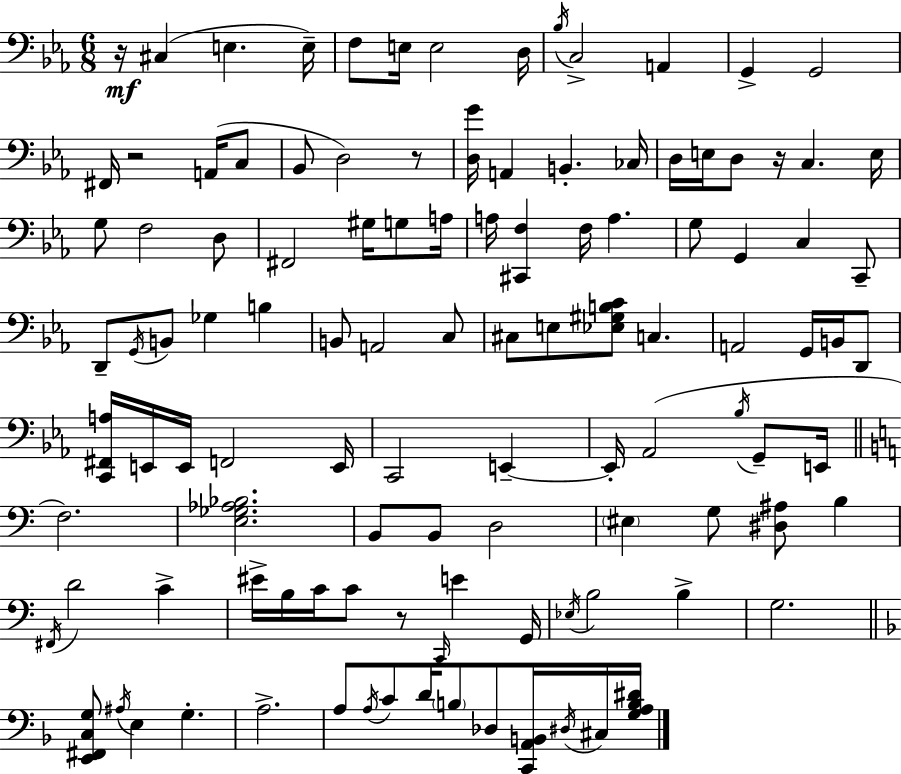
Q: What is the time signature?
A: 6/8